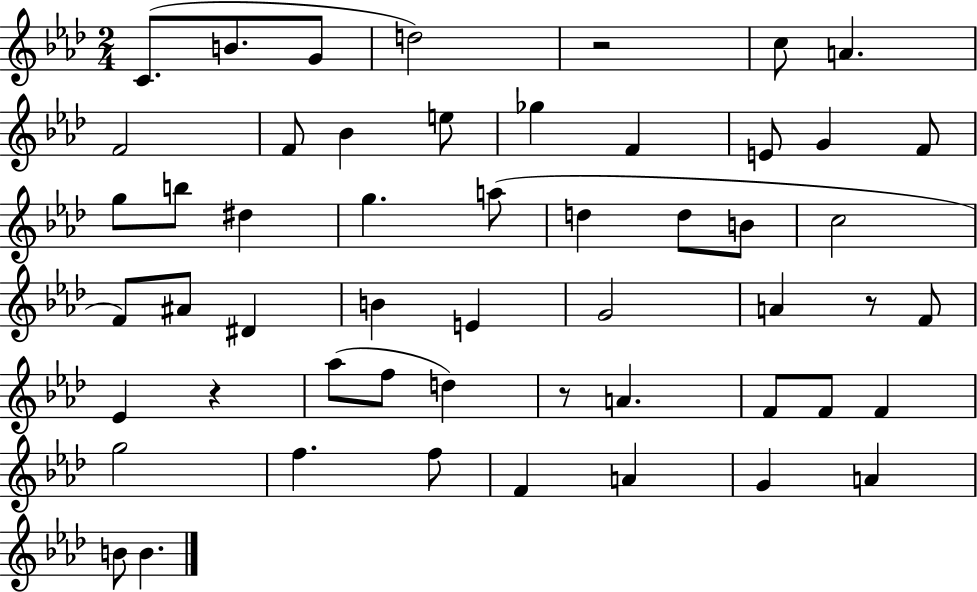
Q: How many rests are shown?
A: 4